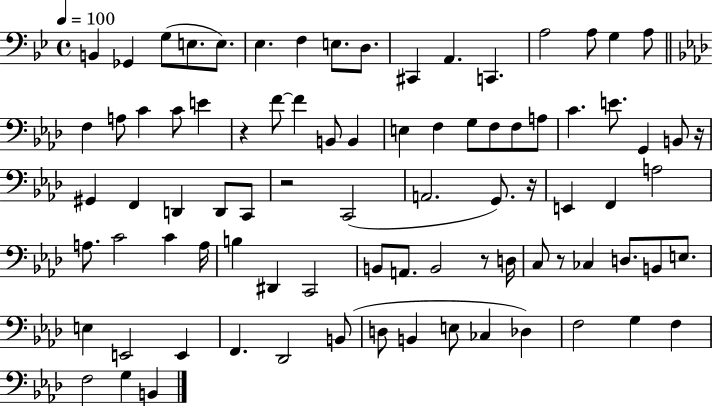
B2/q Gb2/q G3/e E3/e. E3/e. Eb3/q. F3/q E3/e. D3/e. C#2/q A2/q. C2/q. A3/h A3/e G3/q A3/e F3/q A3/e C4/q C4/e E4/q R/q F4/e F4/q B2/e B2/q E3/q F3/q G3/e F3/e F3/e A3/e C4/q. E4/e. G2/q B2/e R/s G#2/q F2/q D2/q D2/e C2/e R/h C2/h A2/h. G2/e. R/s E2/q F2/q A3/h A3/e. C4/h C4/q A3/s B3/q D#2/q C2/h B2/e A2/e. B2/h R/e D3/s C3/e R/e Cb3/q D3/e. B2/e E3/e. E3/q E2/h E2/q F2/q. Db2/h B2/e D3/e B2/q E3/e Cb3/q Db3/q F3/h G3/q F3/q F3/h G3/q B2/q